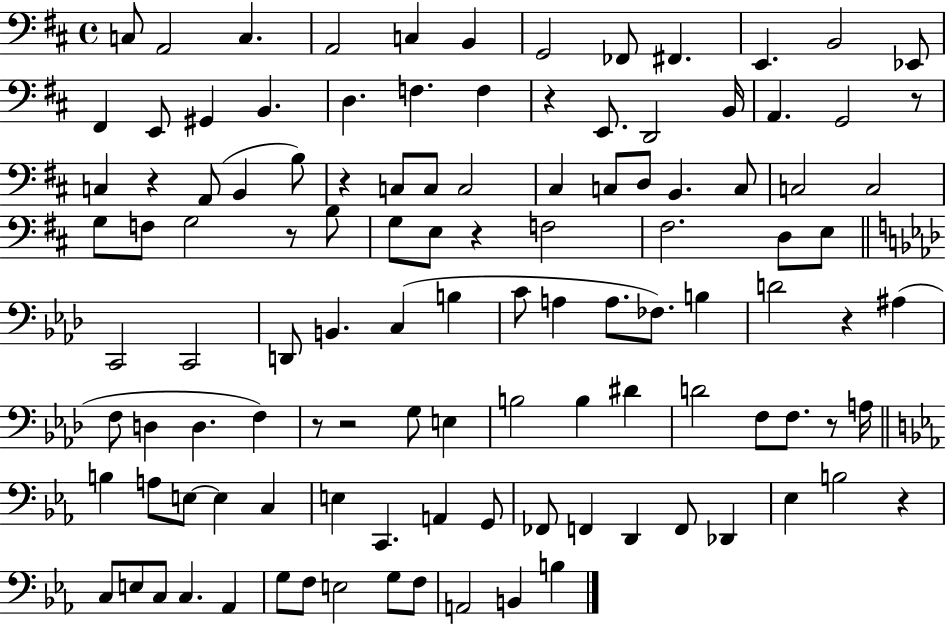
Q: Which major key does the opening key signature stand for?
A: D major